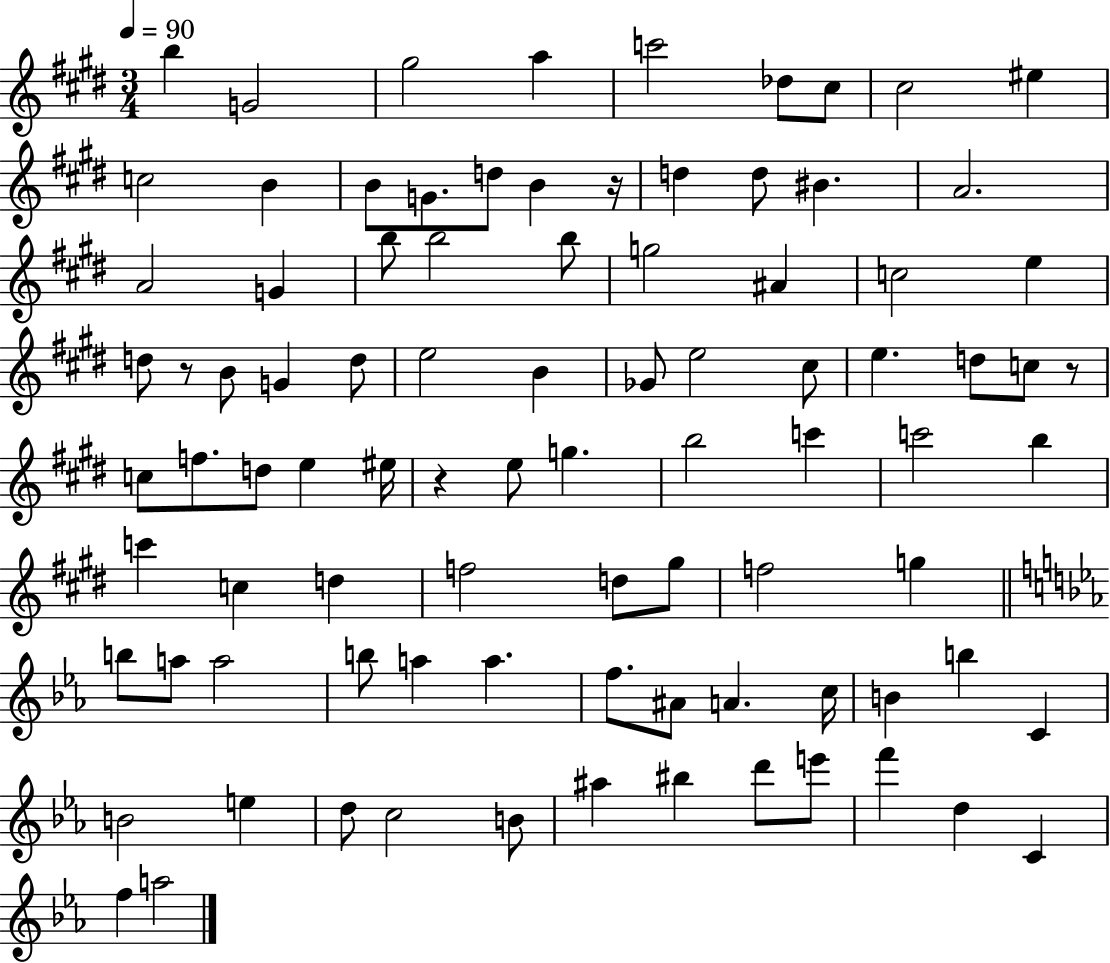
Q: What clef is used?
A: treble